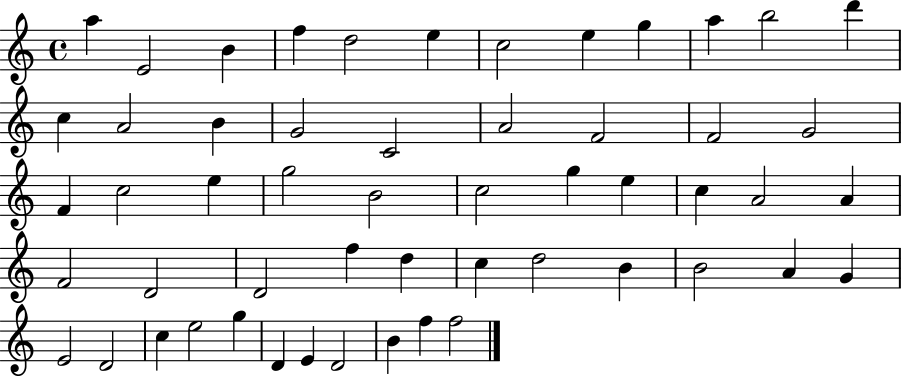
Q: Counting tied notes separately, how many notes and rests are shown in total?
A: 54